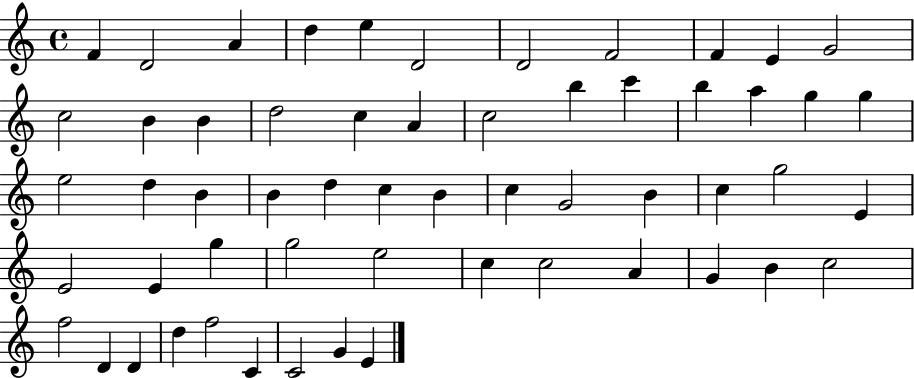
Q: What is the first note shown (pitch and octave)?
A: F4